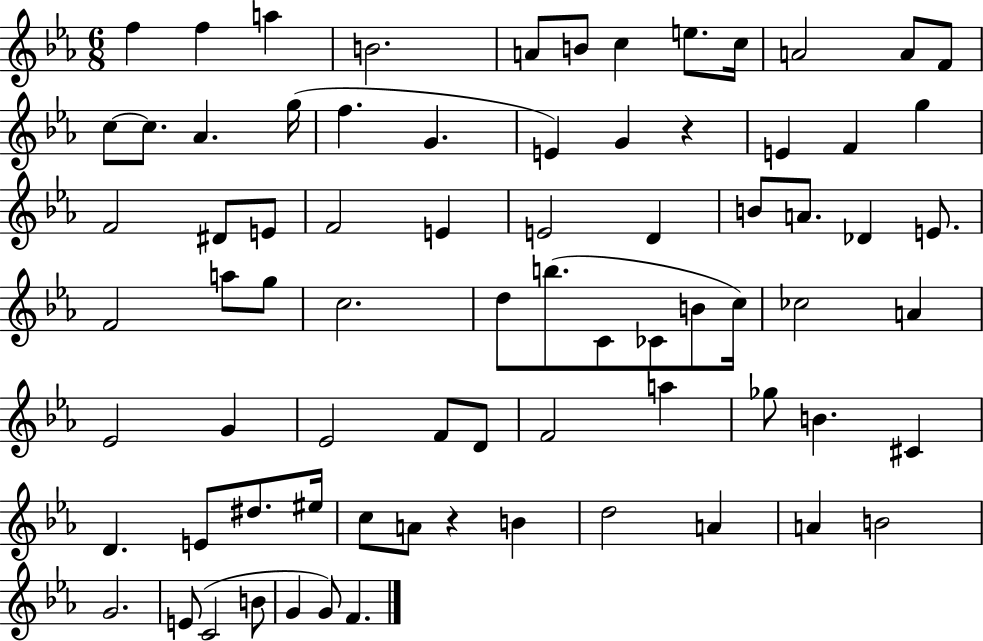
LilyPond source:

{
  \clef treble
  \numericTimeSignature
  \time 6/8
  \key ees \major
  f''4 f''4 a''4 | b'2. | a'8 b'8 c''4 e''8. c''16 | a'2 a'8 f'8 | \break c''8~ c''8. aes'4. g''16( | f''4. g'4. | e'4) g'4 r4 | e'4 f'4 g''4 | \break f'2 dis'8 e'8 | f'2 e'4 | e'2 d'4 | b'8 a'8. des'4 e'8. | \break f'2 a''8 g''8 | c''2. | d''8 b''8.( c'8 ces'8 b'8 c''16) | ces''2 a'4 | \break ees'2 g'4 | ees'2 f'8 d'8 | f'2 a''4 | ges''8 b'4. cis'4 | \break d'4. e'8 dis''8. eis''16 | c''8 a'8 r4 b'4 | d''2 a'4 | a'4 b'2 | \break g'2. | e'8( c'2 b'8 | g'4 g'8) f'4. | \bar "|."
}